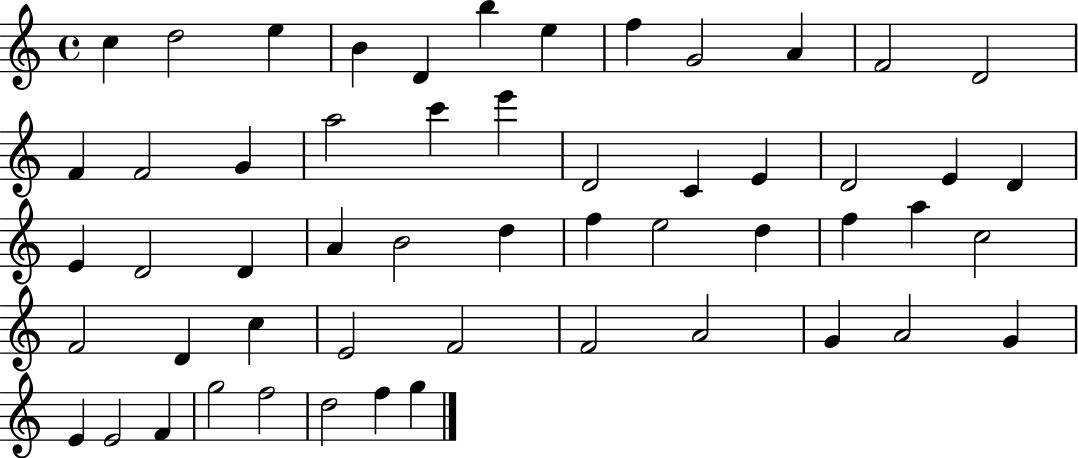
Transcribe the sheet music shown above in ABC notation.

X:1
T:
M:C
L:1/8
K:C
c2 d4 e2 | B2 D2 b2 e2 | f2 G4 A2 | F4 D4 |
F2 F4 G2 | a4 c'2 e'2 | D4 C2 E2 | D4 E2 D2 |
E2 D4 D2 | A2 B4 d2 | f2 e4 d2 | f2 a2 c4 |
F4 D2 c2 | E4 F4 | F4 A4 | G2 A4 G2 |
E2 E4 F2 | g4 f4 | d4 f2 g2 |]